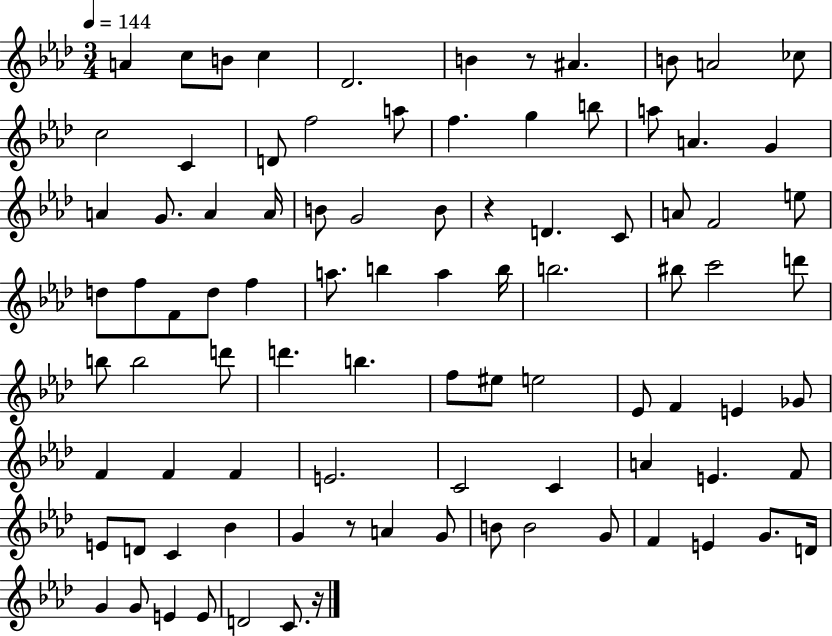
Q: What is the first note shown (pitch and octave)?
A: A4